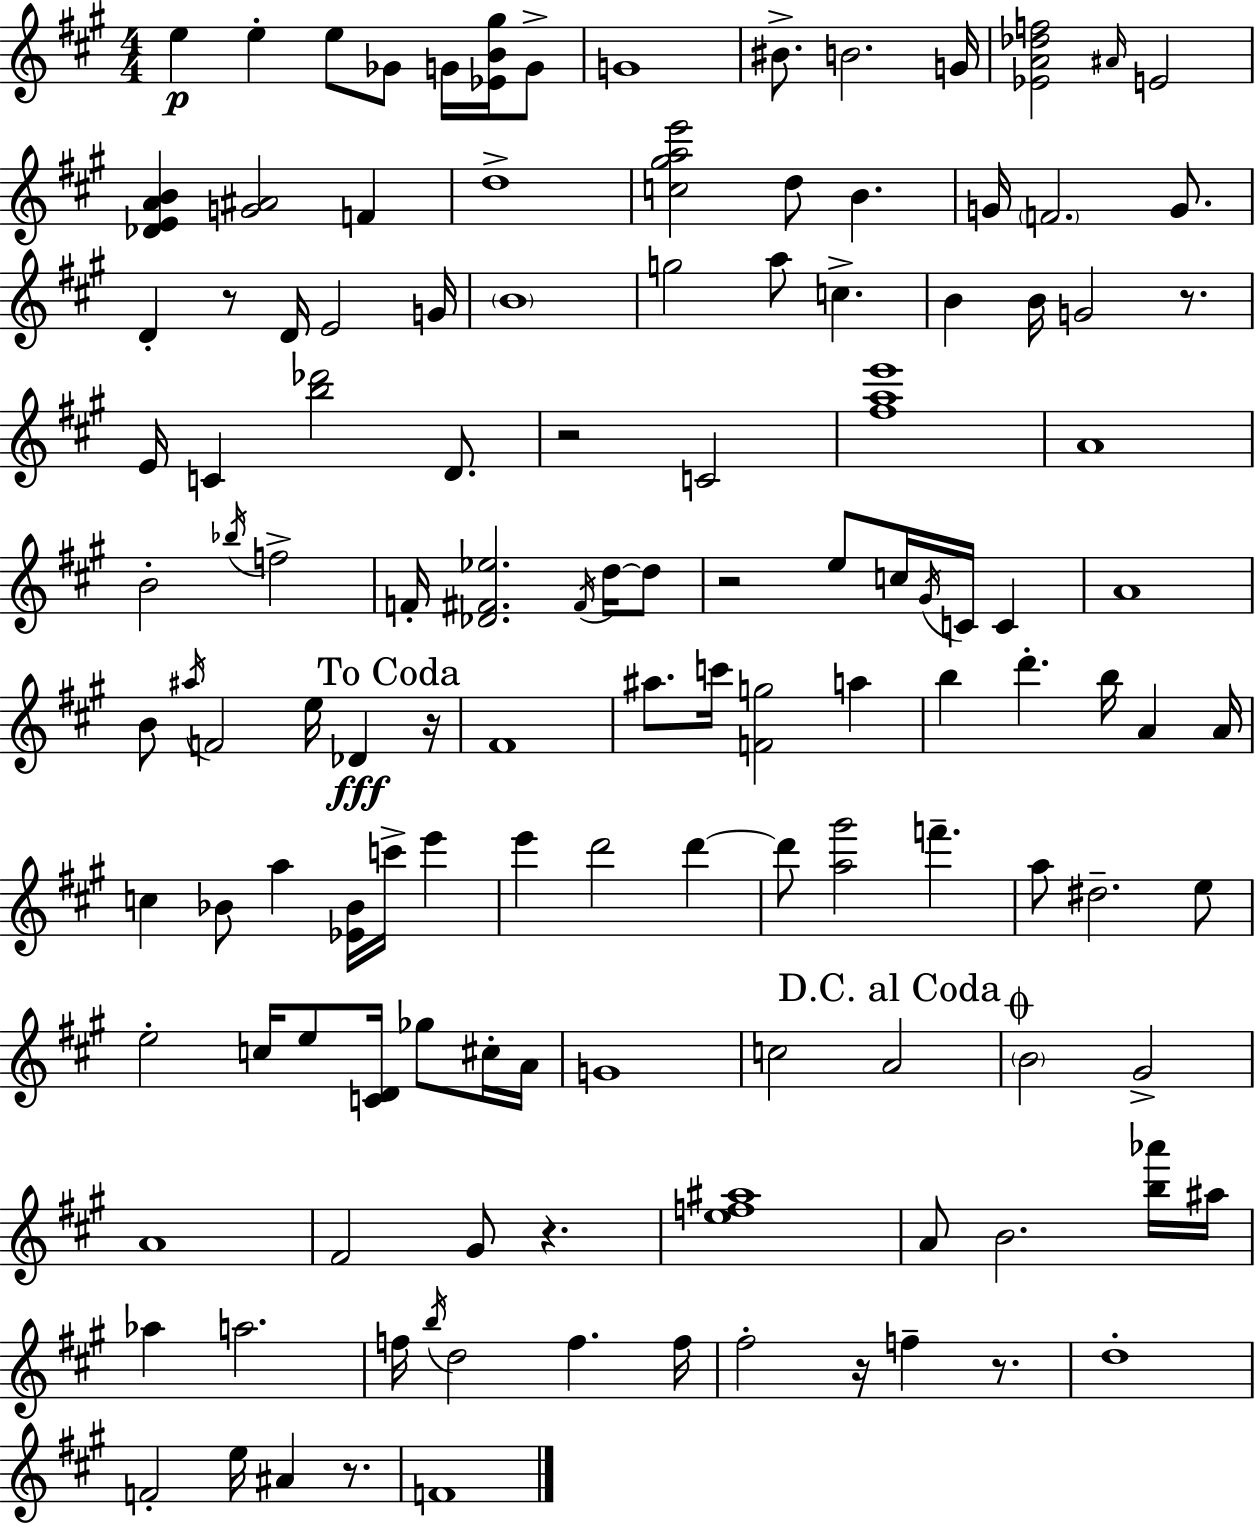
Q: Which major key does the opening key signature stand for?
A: A major